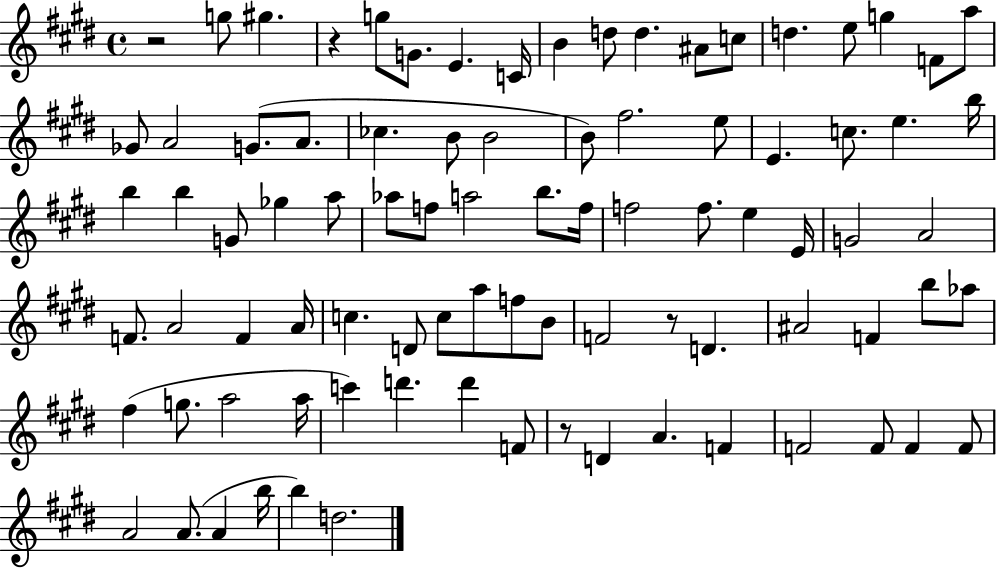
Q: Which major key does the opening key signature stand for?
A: E major